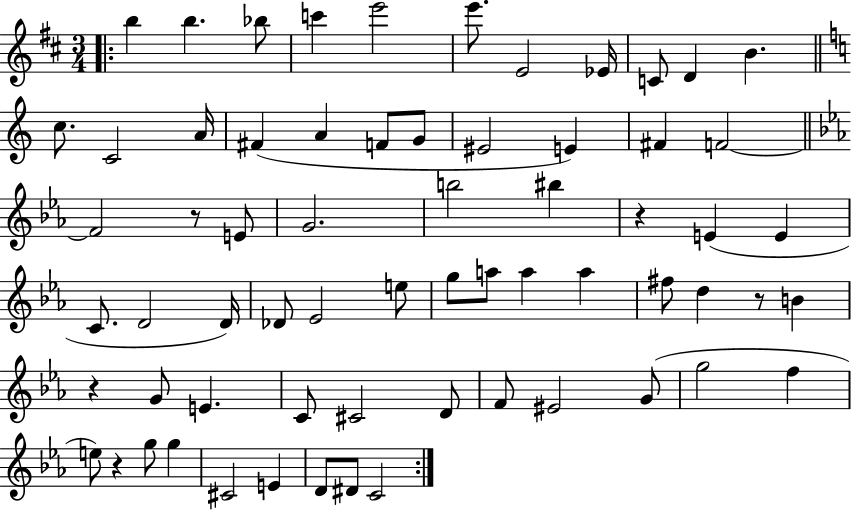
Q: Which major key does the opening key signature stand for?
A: D major